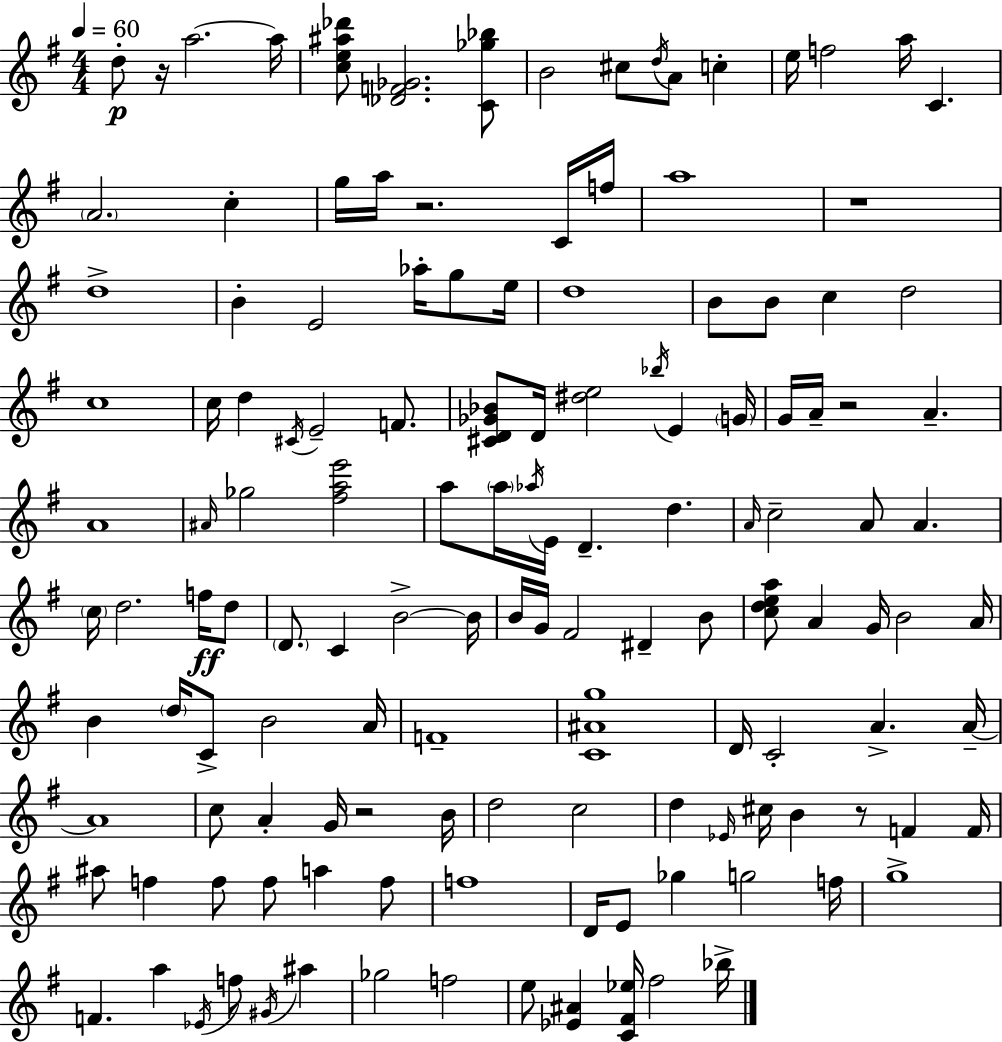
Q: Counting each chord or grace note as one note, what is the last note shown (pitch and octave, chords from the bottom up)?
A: Bb5